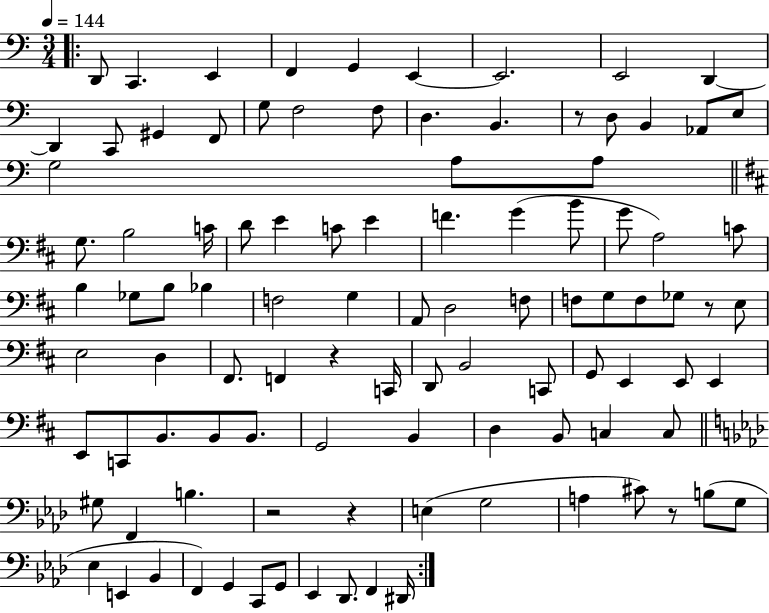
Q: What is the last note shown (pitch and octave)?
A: D#2